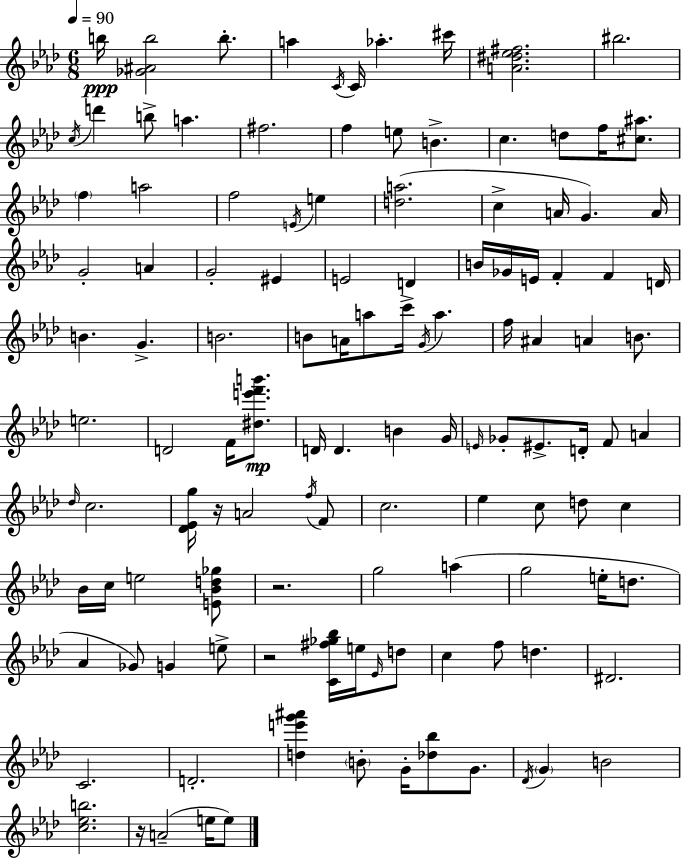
B5/s [Gb4,A#4,B5]/h B5/e. A5/q {C4/s} C4/s Ab5/q. C#6/s [A4,D#5,Eb5,F#5]/h. B#5/h. {C5/s} D6/q B5/e A5/q. F#5/h. F5/q E5/e B4/q. C5/q. D5/e F5/s [C#5,A#5]/e. F5/q A5/h F5/h {E4/s} E5/q [D5,A5]/h. C5/q A4/s G4/q. A4/s G4/h A4/q G4/h E#4/q E4/h D4/q B4/s Gb4/s E4/s F4/q F4/q D4/s B4/q. G4/q. B4/h. B4/e A4/s A5/e C6/s {G4/s} A5/q. F5/s A#4/q A4/q B4/e. E5/h. D4/h F4/s [D#5,E6,F6,B6]/e. D4/s D4/q. B4/q G4/s {E4/s} Gb4/e E#4/e. D4/s F4/e A4/q {Db5/s} C5/h. [Db4,Eb4,G5]/s R/s A4/h {F5/s} F4/e C5/h. Eb5/q C5/e D5/e C5/q Bb4/s C5/s E5/h [E4,Bb4,D5,Gb5]/e R/h. G5/h A5/q G5/h E5/s D5/e. Ab4/q Gb4/e G4/q E5/e R/h [C4,F#5,Gb5,Bb5]/s E5/s {Eb4/s} D5/e C5/q F5/e D5/q. D#4/h. C4/h. D4/h. [D5,E6,G6,A#6]/q B4/e G4/s [Db5,Bb5]/e G4/e. {Db4/s} G4/q B4/h [C5,Eb5,B5]/h. R/s A4/h E5/s E5/e